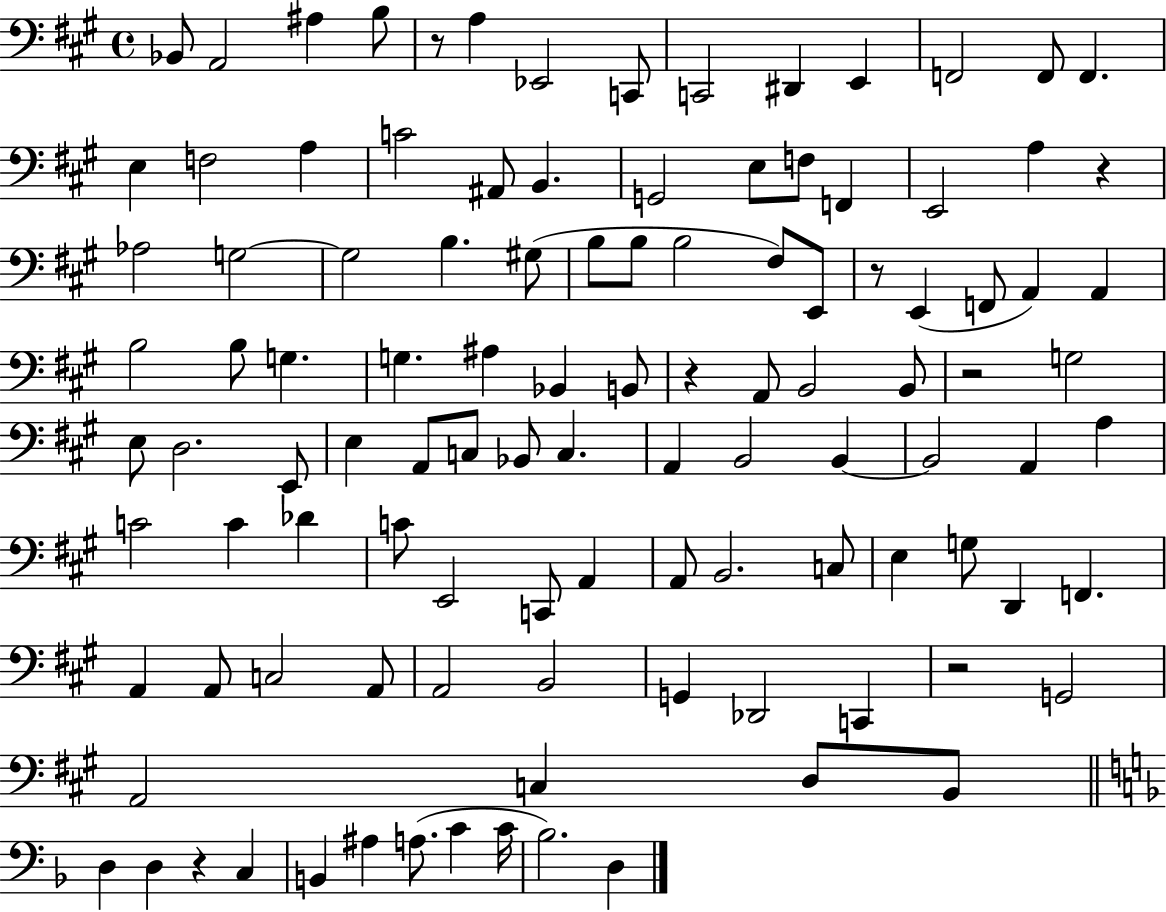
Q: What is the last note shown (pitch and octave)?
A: D3